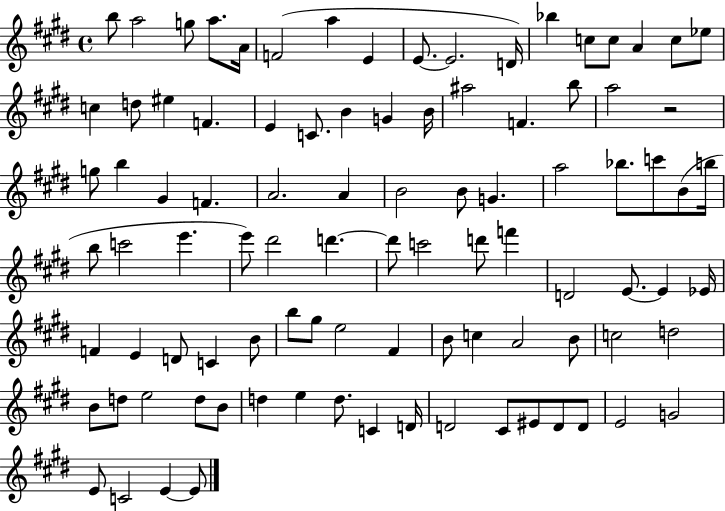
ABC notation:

X:1
T:
M:C
L:1/8
K:E
b a4 =g a3/2 A/2 | (=F4 a2 E2 | E3/2- E6 =D/2) | _b2 =c =c A2 =c _e |
=c2 =d ^e2 =F3 | E2 =C3/2 B2 =G2 B/2 | ^a4 =F3 b | a4 z4 |
=g b2 ^G2 =F3 | A6 A2 | B4 B =G3 | a4 _b3/2 =c' (=B =b/2 |
b =c'4 e'3 | e') d'4 =d'3- | =d' =c'4 =d' =f'2 | =D4 E3/2- E2 _E/2 |
=F2 E2 =D =C2 B | b g e4 F2 | B =c2 A4 B | =c4 =d4 |
B =d e4 =d B | =d2 e2 =d3/2 =C2 =D/2 | =D4 C ^E =D =D | E4 =G4 |
E =C4 E2- E |]